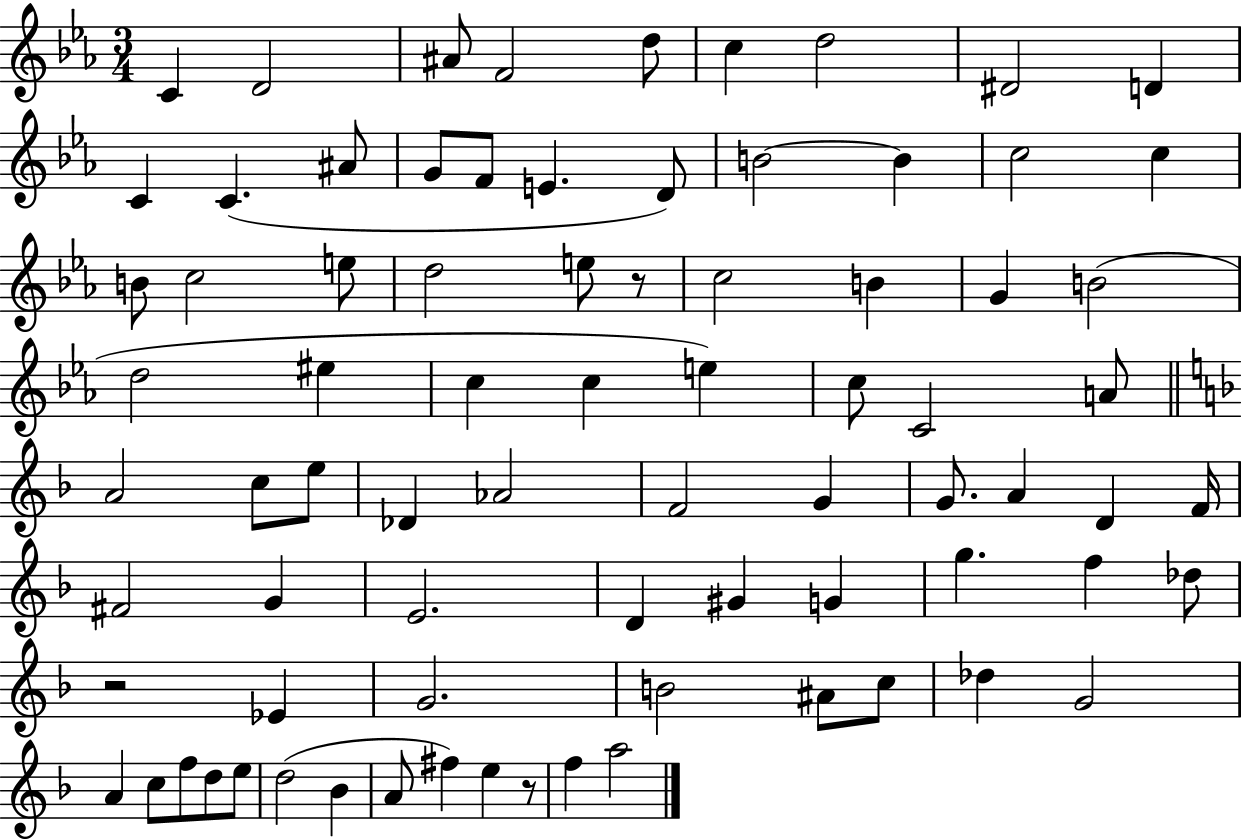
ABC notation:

X:1
T:
M:3/4
L:1/8
K:Eb
C2 D4 | ^A F4 d | c2 d4 | ^D4 =D2 |
C2 (C3 ^A | G F =E3 D) | =B4- =B2 | c4 c2 |
=B c4 =e | d4 =e z | c4 =B2 | G2 (=B4 |
d4 ^e2 | c2 c2 =e2) | c C4 =A ||
K:F
A4 c e | _D2 _A4 | F4 G2 | G3/2 A2 D2 F/2 |
^F4 G2 | E6 | D2 ^G2 =G2 | g3 f2 _d |
z4 _E2 | G6 | =B4 ^A c | _d2 G4 |
A2 c f d e | (d4 B2 | A ^f2) e2 z | f2 a4 |]